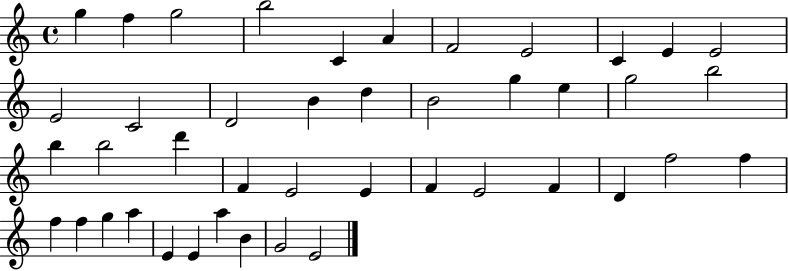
{
  \clef treble
  \time 4/4
  \defaultTimeSignature
  \key c \major
  g''4 f''4 g''2 | b''2 c'4 a'4 | f'2 e'2 | c'4 e'4 e'2 | \break e'2 c'2 | d'2 b'4 d''4 | b'2 g''4 e''4 | g''2 b''2 | \break b''4 b''2 d'''4 | f'4 e'2 e'4 | f'4 e'2 f'4 | d'4 f''2 f''4 | \break f''4 f''4 g''4 a''4 | e'4 e'4 a''4 b'4 | g'2 e'2 | \bar "|."
}